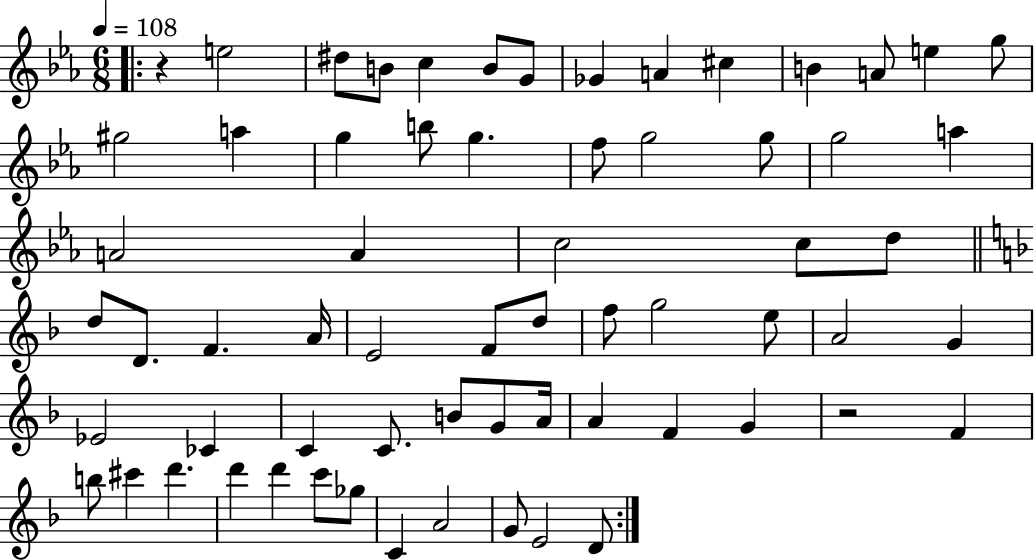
R/q E5/h D#5/e B4/e C5/q B4/e G4/e Gb4/q A4/q C#5/q B4/q A4/e E5/q G5/e G#5/h A5/q G5/q B5/e G5/q. F5/e G5/h G5/e G5/h A5/q A4/h A4/q C5/h C5/e D5/e D5/e D4/e. F4/q. A4/s E4/h F4/e D5/e F5/e G5/h E5/e A4/h G4/q Eb4/h Cb4/q C4/q C4/e. B4/e G4/e A4/s A4/q F4/q G4/q R/h F4/q B5/e C#6/q D6/q. D6/q D6/q C6/e Gb5/e C4/q A4/h G4/e E4/h D4/e